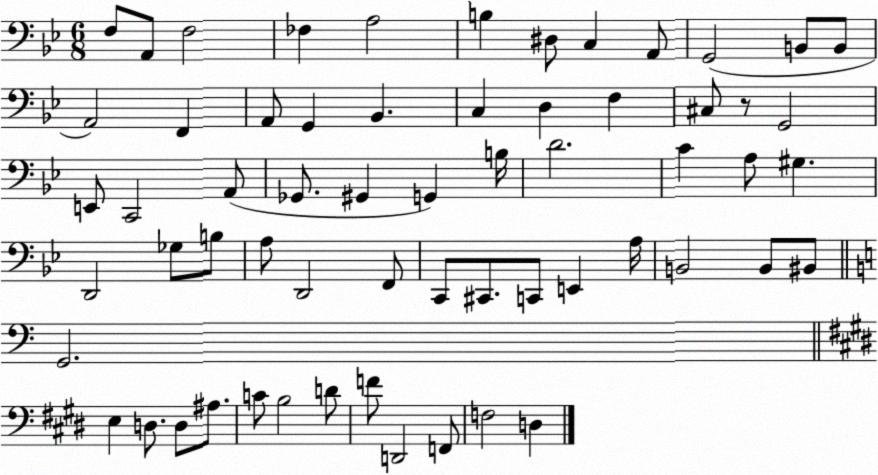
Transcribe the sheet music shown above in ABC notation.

X:1
T:
M:6/8
L:1/8
K:Bb clef=bass
F, A,, F,4 | _F,2 A,4 | =B,2 ^D, C,2 A,, | (G,,4 =B,, =B,, |
A,,4) F,,2 | A,, G,,2 B,,3 | C,2 D,2 F,2 | ^C, z G,,4 |
=E,, C,,4 (A,, | _G,,3/2 ^G,,2 =G,,2) =B,/2 | D6 | C2 A, ^G,3 |
D,,4 _G, =B, | A, D,,4 F,, | C,, ^C,,3/2 =C,, =E,,2 A,/2 | =B,,4 =B,, ^B,, ||
K:C clef=bass
G,,6 ||
K:E clef=bass
E,2 =D,3/2 =D, ^A,3/2 | =C B,4 =D | =F =D,,4 =F,, | =F,4 =D,2 |]